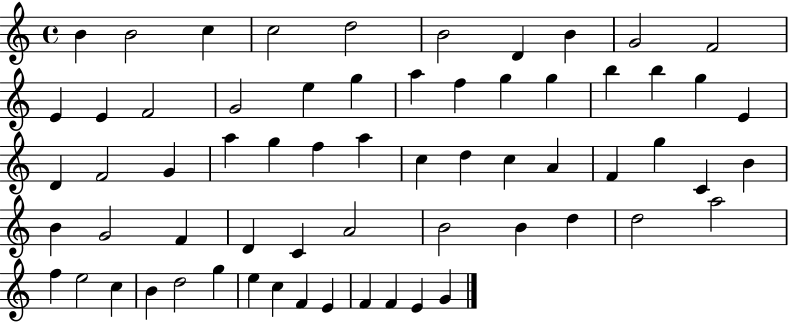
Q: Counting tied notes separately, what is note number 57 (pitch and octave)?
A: E5